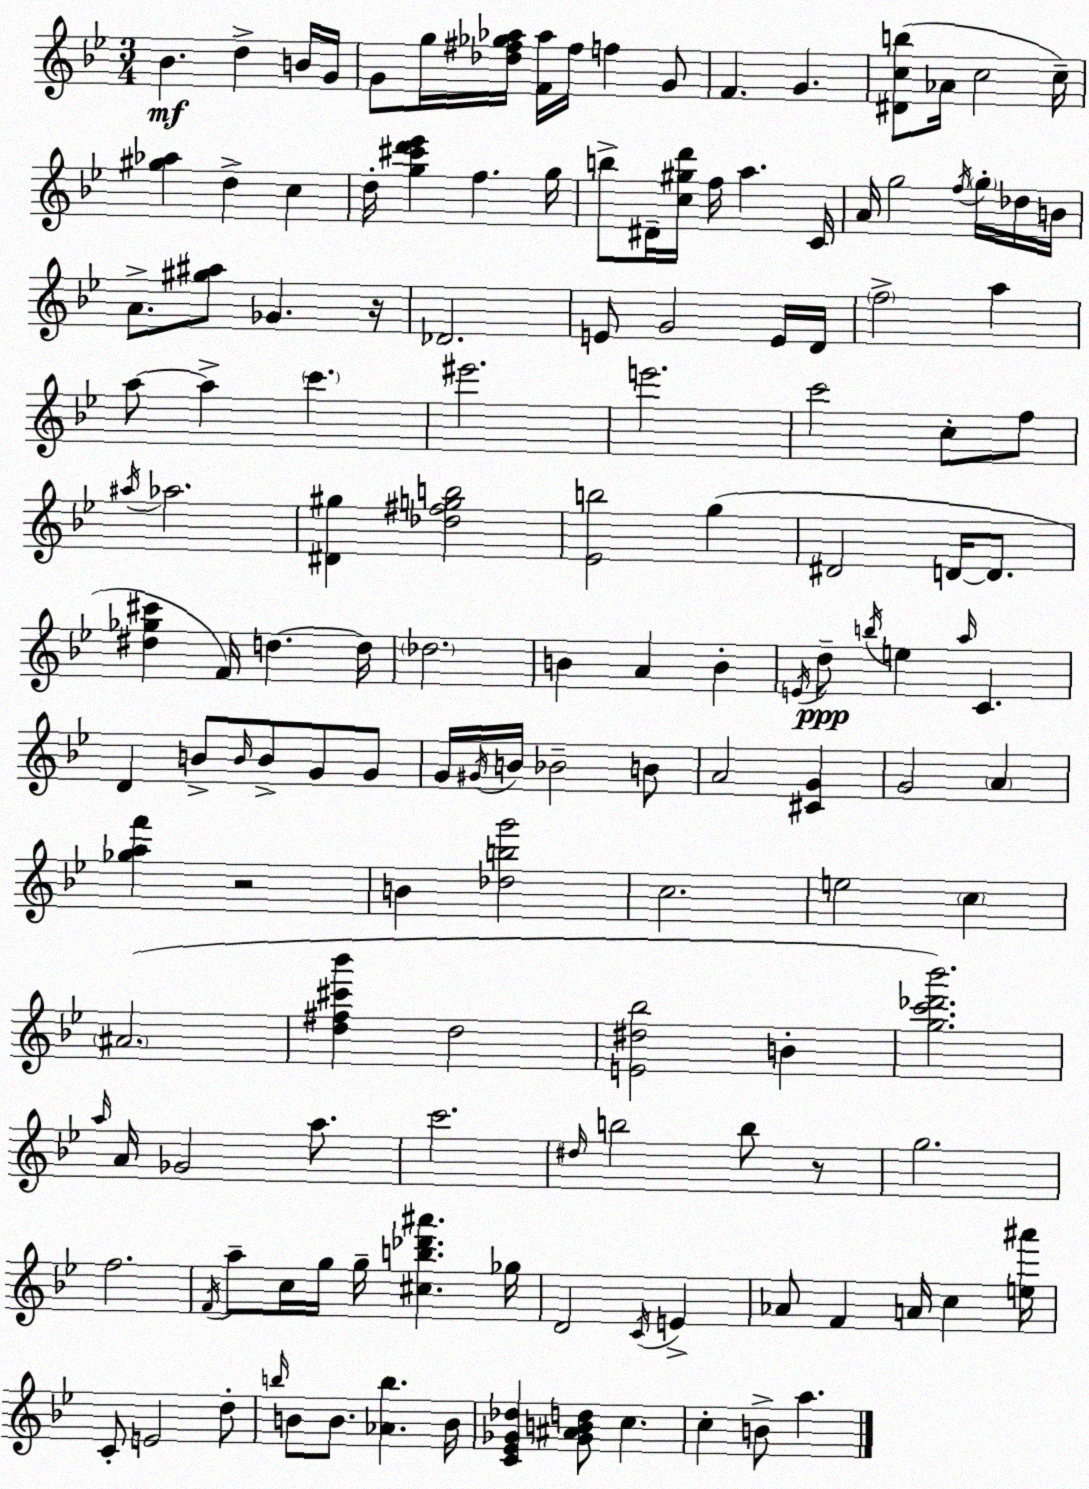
X:1
T:
M:3/4
L:1/8
K:Bb
!mf!B3 !accent!d2 =B/2 G/2 | G g/2 [_d^f_g_a]/2 [=F_a]/2 ^f/2 =f2 =G | F3 G3 | ([^Dc=b] _A/2 c4 !tenuto!c/2) |
[^g_a]2 !accent!d2 c2 | .d/2 [g^c'd'e']2 f3 g/2 | !accent!=b !tenuto!^D/2 [c^g=d']/2 f/2 a3 C/2 | A/2 g4 {/f/2} .g/2 _d/2 =B/2 |
!accent!A3/2 [^g^a] _G3 z/2 | _D6 | =E G4 =E/2 D/2 | !accent!f4 a2 |
a- !accent!a2 c'3 | ^e'6 | =e'6 | c'4 .c f |
{/^a/2} _a6 | [^D^g]2 [_d^f=g=b]4 | [E=b]4 (g2 | ^D4 =D/2- =D3/2 |
[^d_g^c']2 F/2) =d3- =d/2 | _d6 | =B2 A2 .=B2 | {/=E/2} !ppp!!tenuto!d {/=b/2} =e2 {a/2} C3 |
D2 !accent!=B {=B/2} !accent!=B G G | G/2 {/^G/2} =B/2 !tenuto!_B4 =B | A4 [^CG]2 | G4 A2 |
[_gaf']2 z4 | =B2 [_d=bg']4 | c6 | =e4 c2 |
(^A6 | [d^f^c'b']2 d4 | [=E^db]4 .=B2 | [gc'_d'b']6) |
{a/2} A/2 _G4 a3/2 | c'6 | {^d/2} =b4 =b z | g6 |
f6 | {/F/2} !tenuto!a c/2 g/2 !tenuto!g/2 [^c=b_d'^a']3 _g/2 | D4 {/C/2} !accent!=E2 | _A F2 =A/2 c2 [=e^a']/2 |
.C =E4 .d | {=b/2} =B =B3/2 [_A=b]3 =B/2 | [CE_G_d]2 [_G^A=B=d] c3 | .c2 !accent!=B a3 |]